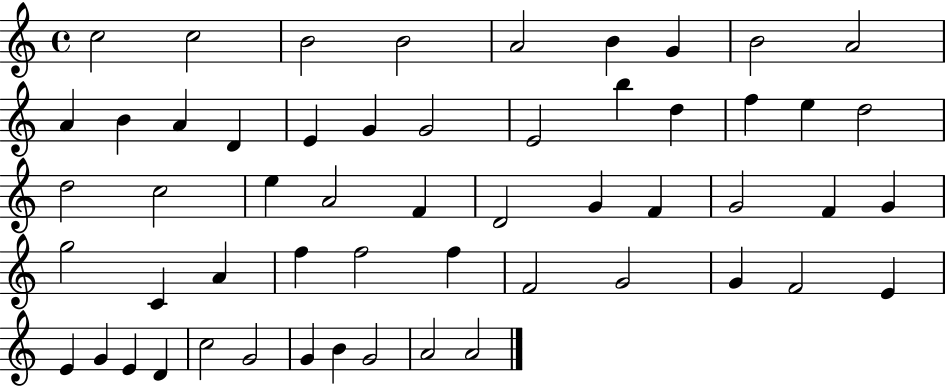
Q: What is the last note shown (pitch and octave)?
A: A4